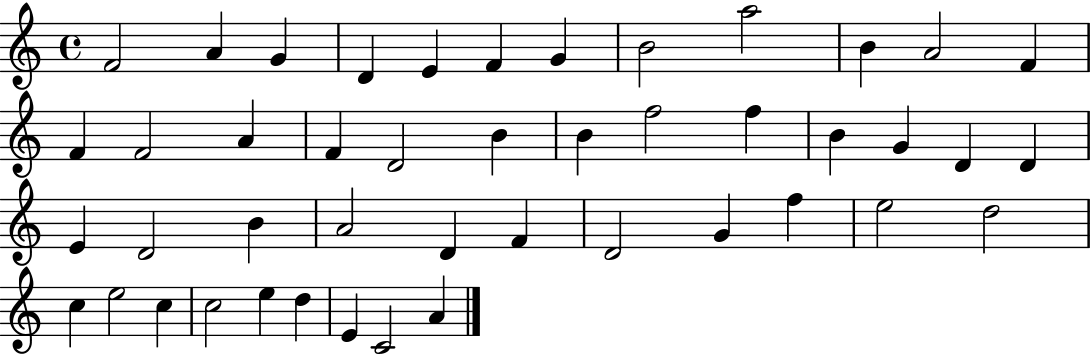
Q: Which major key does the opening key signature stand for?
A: C major